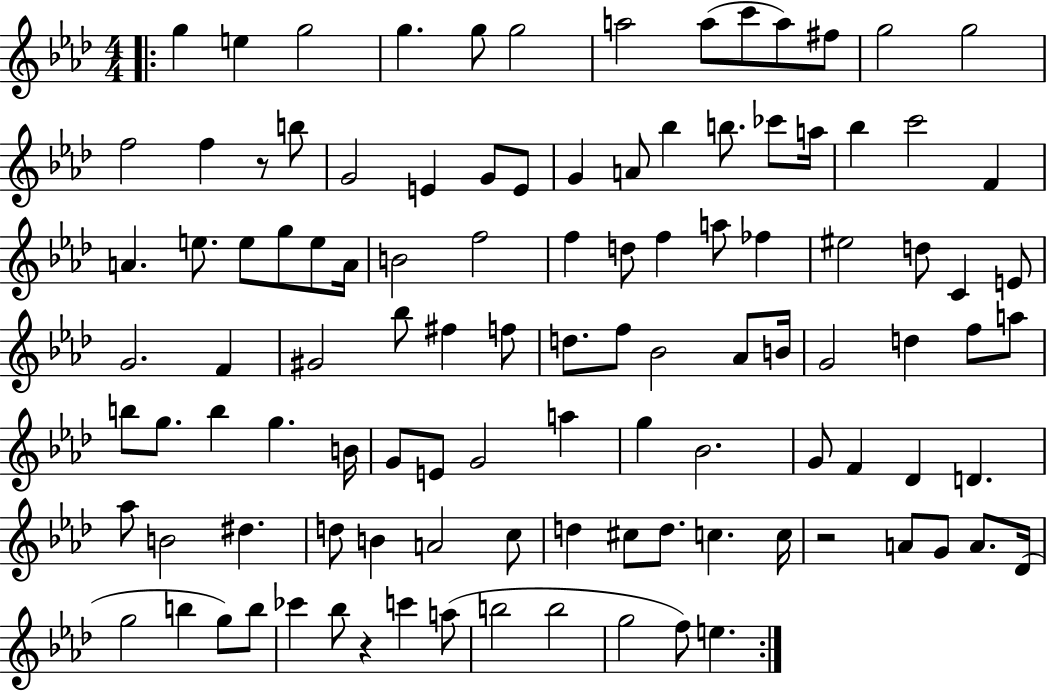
G5/q E5/q G5/h G5/q. G5/e G5/h A5/h A5/e C6/e A5/e F#5/e G5/h G5/h F5/h F5/q R/e B5/e G4/h E4/q G4/e E4/e G4/q A4/e Bb5/q B5/e. Cb6/e A5/s Bb5/q C6/h F4/q A4/q. E5/e. E5/e G5/e E5/e A4/s B4/h F5/h F5/q D5/e F5/q A5/e Fb5/q E#5/h D5/e C4/q E4/e G4/h. F4/q G#4/h Bb5/e F#5/q F5/e D5/e. F5/e Bb4/h Ab4/e B4/s G4/h D5/q F5/e A5/e B5/e G5/e. B5/q G5/q. B4/s G4/e E4/e G4/h A5/q G5/q Bb4/h. G4/e F4/q Db4/q D4/q. Ab5/e B4/h D#5/q. D5/e B4/q A4/h C5/e D5/q C#5/e D5/e. C5/q. C5/s R/h A4/e G4/e A4/e. Db4/s G5/h B5/q G5/e B5/e Cb6/q Bb5/e R/q C6/q A5/e B5/h B5/h G5/h F5/e E5/q.